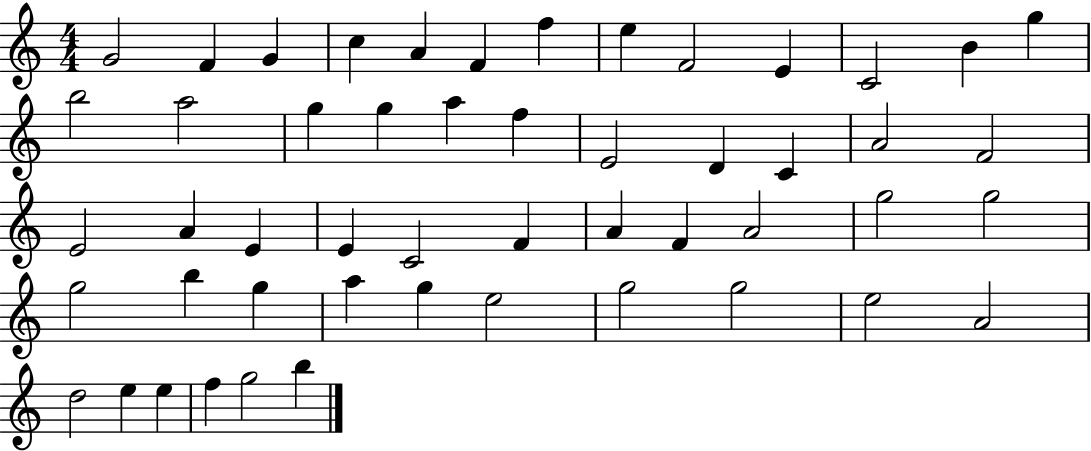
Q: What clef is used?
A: treble